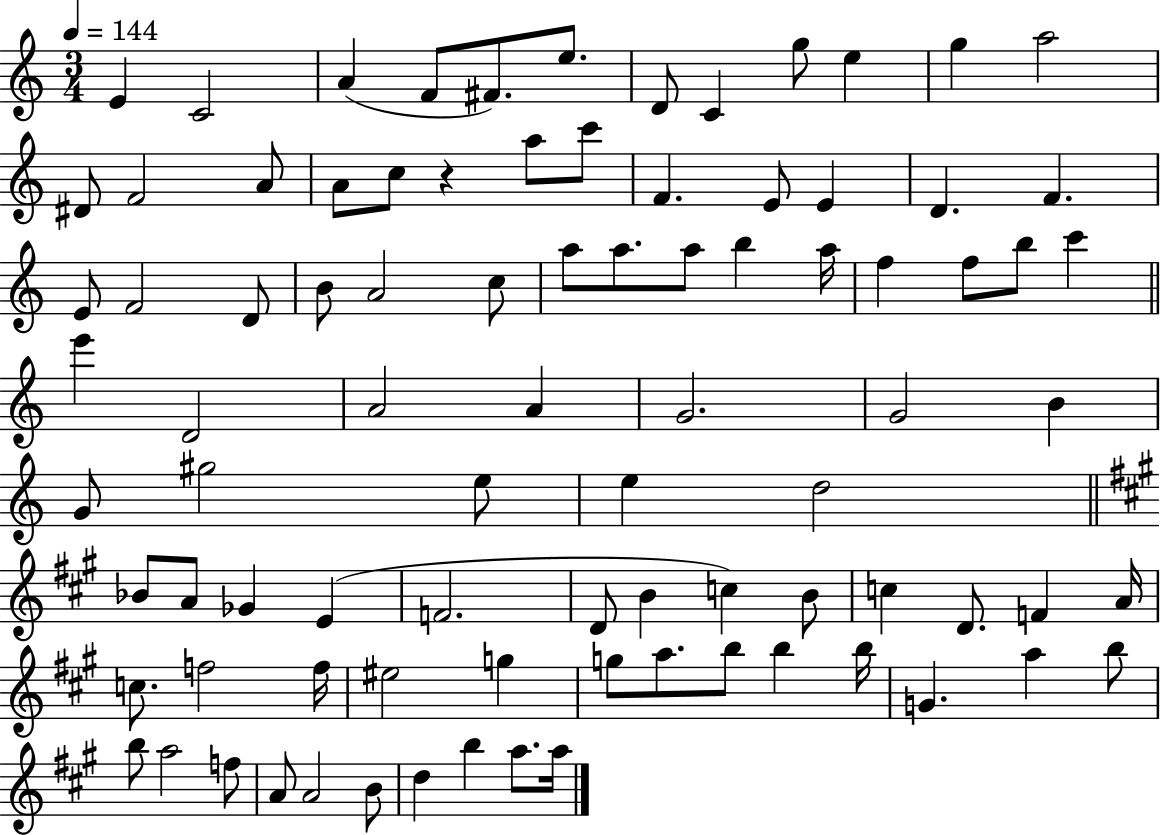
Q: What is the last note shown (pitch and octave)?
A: A5